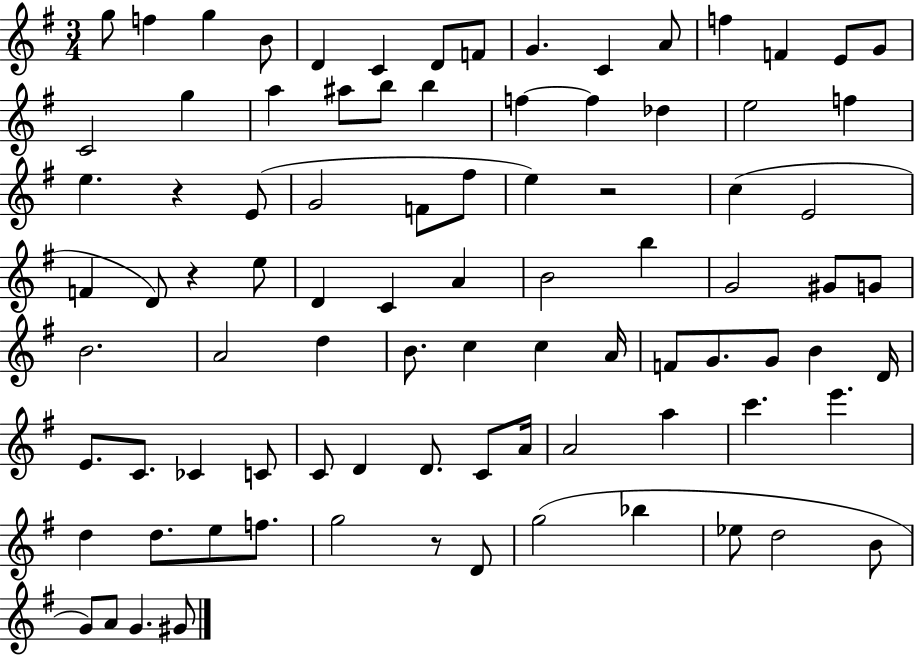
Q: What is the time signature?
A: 3/4